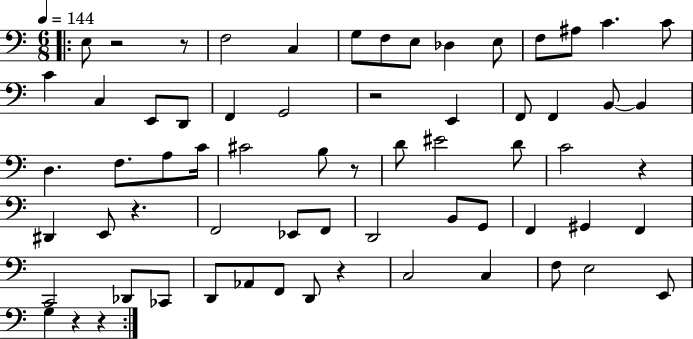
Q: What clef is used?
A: bass